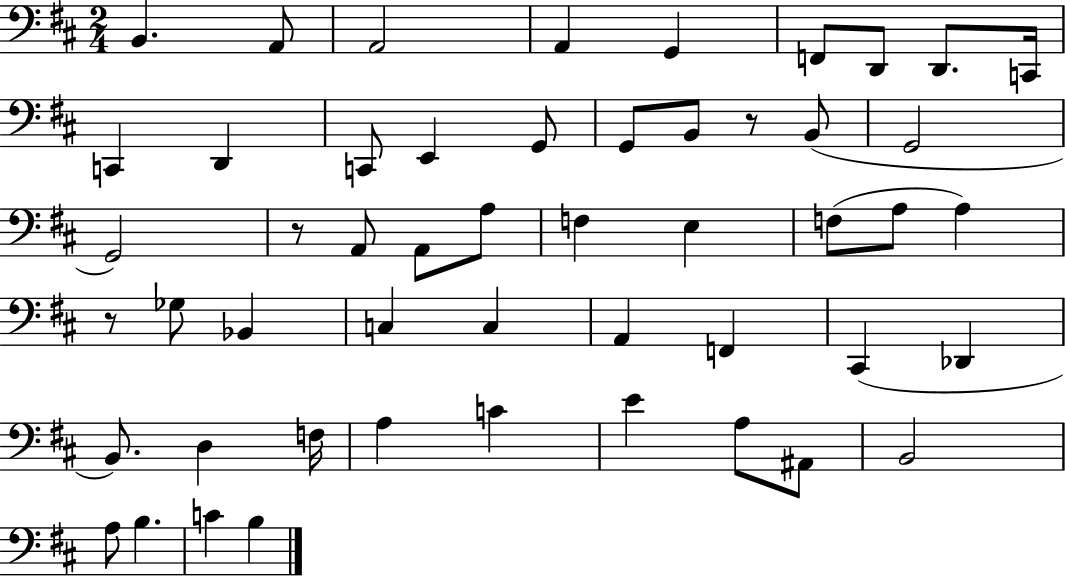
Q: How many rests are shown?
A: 3